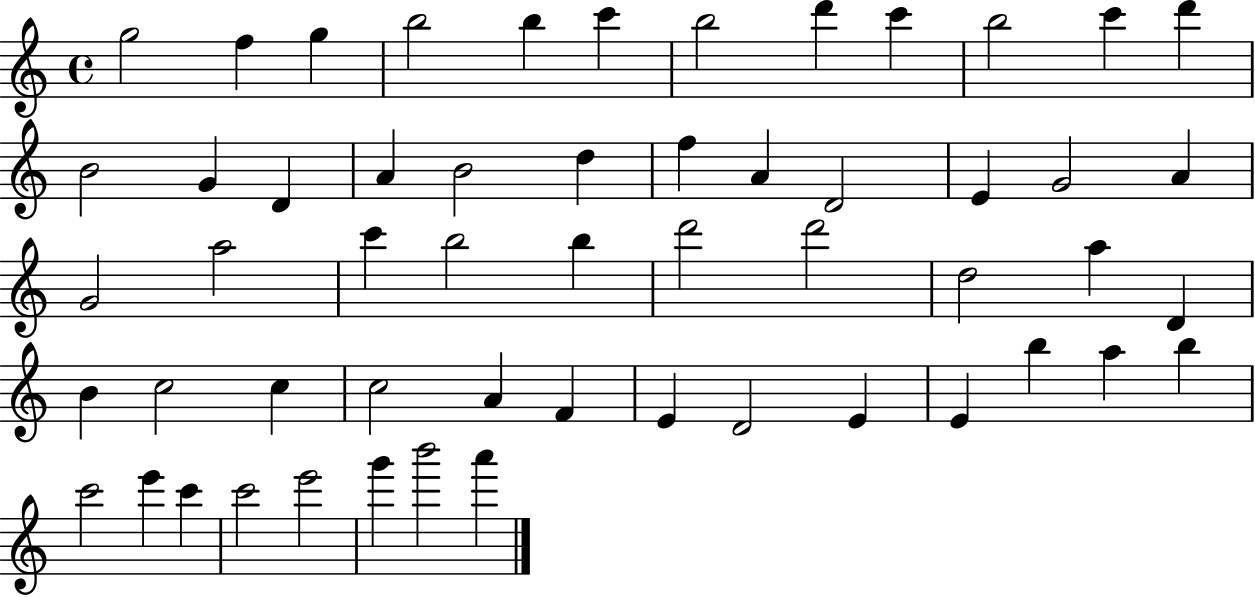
{
  \clef treble
  \time 4/4
  \defaultTimeSignature
  \key c \major
  g''2 f''4 g''4 | b''2 b''4 c'''4 | b''2 d'''4 c'''4 | b''2 c'''4 d'''4 | \break b'2 g'4 d'4 | a'4 b'2 d''4 | f''4 a'4 d'2 | e'4 g'2 a'4 | \break g'2 a''2 | c'''4 b''2 b''4 | d'''2 d'''2 | d''2 a''4 d'4 | \break b'4 c''2 c''4 | c''2 a'4 f'4 | e'4 d'2 e'4 | e'4 b''4 a''4 b''4 | \break c'''2 e'''4 c'''4 | c'''2 e'''2 | g'''4 b'''2 a'''4 | \bar "|."
}